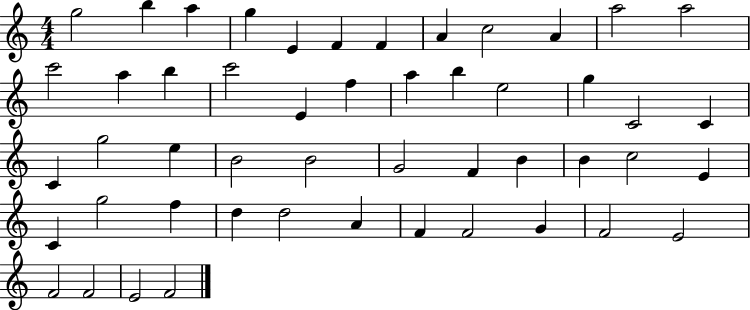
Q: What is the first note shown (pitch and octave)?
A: G5